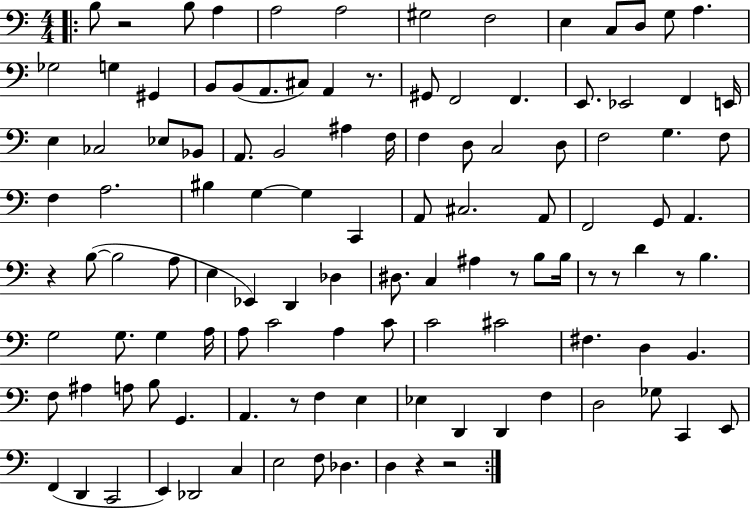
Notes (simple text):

B3/e R/h B3/e A3/q A3/h A3/h G#3/h F3/h E3/q C3/e D3/e G3/e A3/q. Gb3/h G3/q G#2/q B2/e B2/e A2/e. C#3/e A2/q R/e. G#2/e F2/h F2/q. E2/e. Eb2/h F2/q E2/s E3/q Cb3/h Eb3/e Bb2/e A2/e. B2/h A#3/q F3/s F3/q D3/e C3/h D3/e F3/h G3/q. F3/e F3/q A3/h. B#3/q G3/q G3/q C2/q A2/e C#3/h. A2/e F2/h G2/e A2/q. R/q B3/e B3/h A3/e E3/q Eb2/q D2/q Db3/q D#3/e. C3/q A#3/q R/e B3/e B3/s R/e R/e D4/q R/e B3/q. G3/h G3/e. G3/q A3/s A3/e C4/h A3/q C4/e C4/h C#4/h F#3/q. D3/q B2/q. F3/e A#3/q A3/e B3/e G2/q. A2/q. R/e F3/q E3/q Eb3/q D2/q D2/q F3/q D3/h Gb3/e C2/q E2/e F2/q D2/q C2/h E2/q Db2/h C3/q E3/h F3/e Db3/q. D3/q R/q R/h